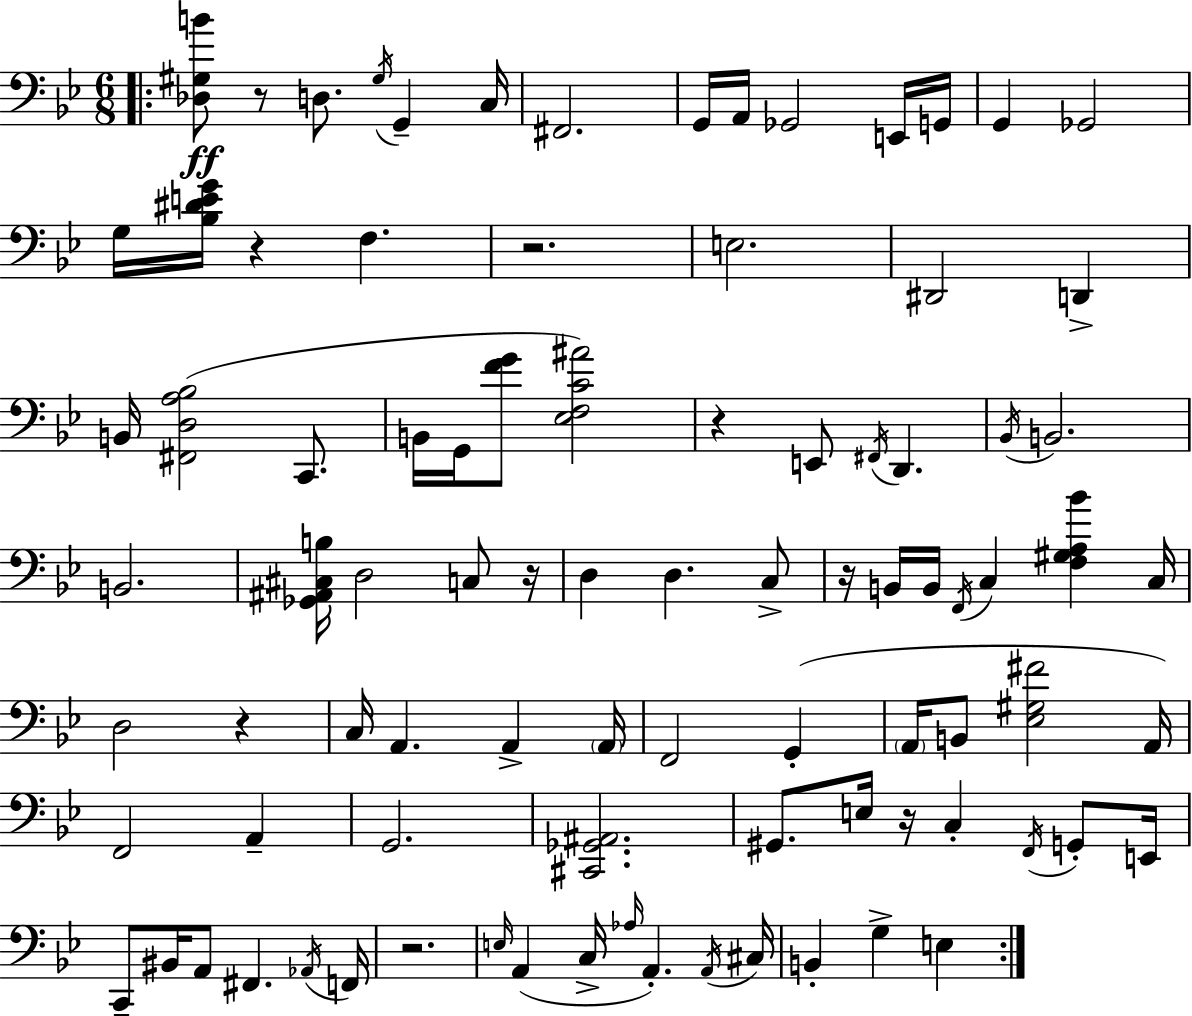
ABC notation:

X:1
T:
M:6/8
L:1/8
K:Gm clef=bass
|: !ff![_D,^G,=B] z =D,3/2 {/^G,/2} !tenuto!=G,,2 C,/2 | ^F,,6 | G,,/2 A,,/2 _G,,4 =E,,/2 =G,,/2 | G,,2 _G,,4 |
G,/2 [B,^D=EG]/2 z2 F,3 | z6 | =E,6 | ^D,,4 !accent!=D,,2 |
=B,,/2 ([^F,,D,A,_B,]4 C,,3/2 | =B,,/2 G,,/2 [FG] [E,F,C^A]4) | z2 =E,, {/^F,,/2} D,,3 | {/B,,/2} =B,,6 |
=B,,6 | [_G,,^A,,^C,=B,]/2 D,4 =C, z/2 | D,2 D,3 !accent!C, | z/2 =B,,/2 =B,,/2 {/F,,/2} C,2 [F,^G,A,_B]2 C,/2 |
D,4 z2 | C,/2 A,,3 !accent!A,,2 A,,/2 | F,,4 (.G,,2 | A,,/2 =B,, [E,^G,^F]4 A,,/2) |
F,,4 !tenuto!A,,2 | G,,6 | [^C,,_G,,^A,,]6 | ^G,,3/2 =E,/2 z/2 .C,2 {/F,,/2} .=G,, =E,,/2 |
!tenuto!C,, ^B,,/2 A,, ^F,,3 {/_A,,/2} =F,,/2 | z6 | {=E,/2} (A,,2 !accent!C,/2 {_A,/2} .=A,,3) {/=A,,/2} ^C,/2 | .=B,,2 !accent!G,2 =E,2 :|